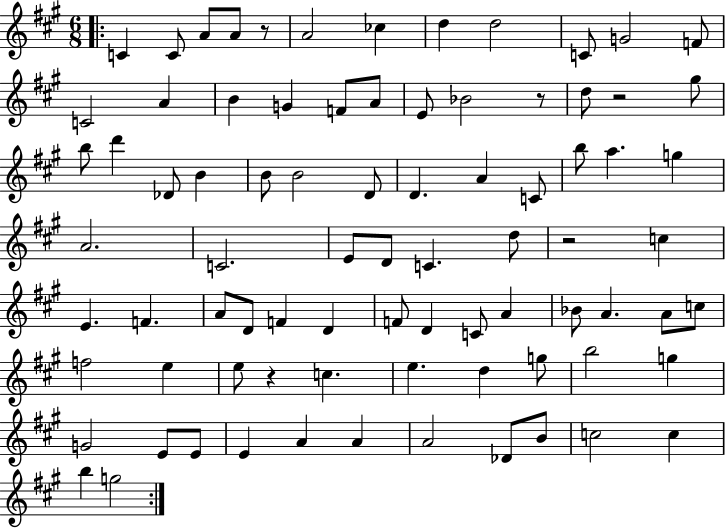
X:1
T:
M:6/8
L:1/8
K:A
|: =C2 =C A A z | A4 _c2 | d2 d4 | =C =G4 =F |
=C4 A2 | B2 =G2 =F A | E _B4 z | d z4 g |
b d'2 _D B2 | B B4 D | D3 A2 =C | b a3 =g2 |
A6 | =C6 | E D =C3 d | z4 =c2 |
E3 =F3 | A D =F2 D2 | =F D2 =C A2 | _B A3 A =c |
=f4 e2 | e z2 =c3 | e3 d2 =g | b4 =g2 |
=G4 E E | E2 A2 A2 | A4 _D B | =c4 =c2 |
b2 =g4 :|